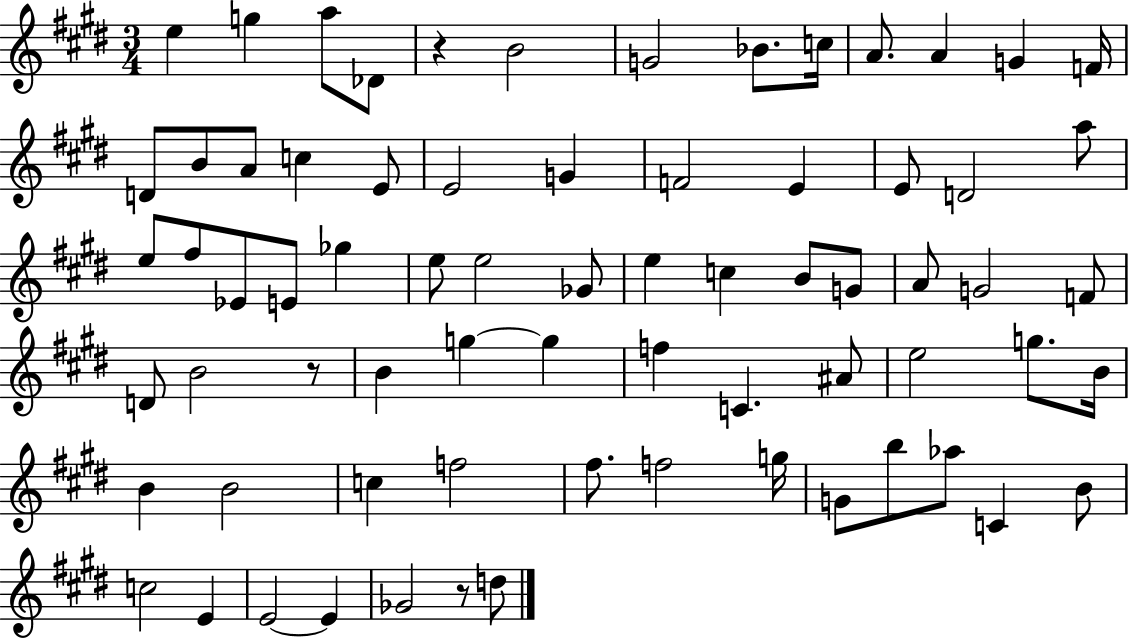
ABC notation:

X:1
T:
M:3/4
L:1/8
K:E
e2 =g2 a _D | z2 B4 | =G4 _B3/2 =c/2 | A3/2 A2 =G2 =F/2 |
=D B A =c2 E | E4 =G2 | =F4 E2 | E =D4 a |
e f _E =E _g2 | e e4 _G | e2 =c2 B =G | A =G4 =F |
=D B4 z | B2 =g2- =g2 | =f2 =C3 ^A | e4 =g3/2 B/2 |
B2 B4 | =c2 =f4 | f3/2 =f4 =g/2 | =G b _a =C2 B |
=c4 E2 | E4- E2 | _G4 z =d |]